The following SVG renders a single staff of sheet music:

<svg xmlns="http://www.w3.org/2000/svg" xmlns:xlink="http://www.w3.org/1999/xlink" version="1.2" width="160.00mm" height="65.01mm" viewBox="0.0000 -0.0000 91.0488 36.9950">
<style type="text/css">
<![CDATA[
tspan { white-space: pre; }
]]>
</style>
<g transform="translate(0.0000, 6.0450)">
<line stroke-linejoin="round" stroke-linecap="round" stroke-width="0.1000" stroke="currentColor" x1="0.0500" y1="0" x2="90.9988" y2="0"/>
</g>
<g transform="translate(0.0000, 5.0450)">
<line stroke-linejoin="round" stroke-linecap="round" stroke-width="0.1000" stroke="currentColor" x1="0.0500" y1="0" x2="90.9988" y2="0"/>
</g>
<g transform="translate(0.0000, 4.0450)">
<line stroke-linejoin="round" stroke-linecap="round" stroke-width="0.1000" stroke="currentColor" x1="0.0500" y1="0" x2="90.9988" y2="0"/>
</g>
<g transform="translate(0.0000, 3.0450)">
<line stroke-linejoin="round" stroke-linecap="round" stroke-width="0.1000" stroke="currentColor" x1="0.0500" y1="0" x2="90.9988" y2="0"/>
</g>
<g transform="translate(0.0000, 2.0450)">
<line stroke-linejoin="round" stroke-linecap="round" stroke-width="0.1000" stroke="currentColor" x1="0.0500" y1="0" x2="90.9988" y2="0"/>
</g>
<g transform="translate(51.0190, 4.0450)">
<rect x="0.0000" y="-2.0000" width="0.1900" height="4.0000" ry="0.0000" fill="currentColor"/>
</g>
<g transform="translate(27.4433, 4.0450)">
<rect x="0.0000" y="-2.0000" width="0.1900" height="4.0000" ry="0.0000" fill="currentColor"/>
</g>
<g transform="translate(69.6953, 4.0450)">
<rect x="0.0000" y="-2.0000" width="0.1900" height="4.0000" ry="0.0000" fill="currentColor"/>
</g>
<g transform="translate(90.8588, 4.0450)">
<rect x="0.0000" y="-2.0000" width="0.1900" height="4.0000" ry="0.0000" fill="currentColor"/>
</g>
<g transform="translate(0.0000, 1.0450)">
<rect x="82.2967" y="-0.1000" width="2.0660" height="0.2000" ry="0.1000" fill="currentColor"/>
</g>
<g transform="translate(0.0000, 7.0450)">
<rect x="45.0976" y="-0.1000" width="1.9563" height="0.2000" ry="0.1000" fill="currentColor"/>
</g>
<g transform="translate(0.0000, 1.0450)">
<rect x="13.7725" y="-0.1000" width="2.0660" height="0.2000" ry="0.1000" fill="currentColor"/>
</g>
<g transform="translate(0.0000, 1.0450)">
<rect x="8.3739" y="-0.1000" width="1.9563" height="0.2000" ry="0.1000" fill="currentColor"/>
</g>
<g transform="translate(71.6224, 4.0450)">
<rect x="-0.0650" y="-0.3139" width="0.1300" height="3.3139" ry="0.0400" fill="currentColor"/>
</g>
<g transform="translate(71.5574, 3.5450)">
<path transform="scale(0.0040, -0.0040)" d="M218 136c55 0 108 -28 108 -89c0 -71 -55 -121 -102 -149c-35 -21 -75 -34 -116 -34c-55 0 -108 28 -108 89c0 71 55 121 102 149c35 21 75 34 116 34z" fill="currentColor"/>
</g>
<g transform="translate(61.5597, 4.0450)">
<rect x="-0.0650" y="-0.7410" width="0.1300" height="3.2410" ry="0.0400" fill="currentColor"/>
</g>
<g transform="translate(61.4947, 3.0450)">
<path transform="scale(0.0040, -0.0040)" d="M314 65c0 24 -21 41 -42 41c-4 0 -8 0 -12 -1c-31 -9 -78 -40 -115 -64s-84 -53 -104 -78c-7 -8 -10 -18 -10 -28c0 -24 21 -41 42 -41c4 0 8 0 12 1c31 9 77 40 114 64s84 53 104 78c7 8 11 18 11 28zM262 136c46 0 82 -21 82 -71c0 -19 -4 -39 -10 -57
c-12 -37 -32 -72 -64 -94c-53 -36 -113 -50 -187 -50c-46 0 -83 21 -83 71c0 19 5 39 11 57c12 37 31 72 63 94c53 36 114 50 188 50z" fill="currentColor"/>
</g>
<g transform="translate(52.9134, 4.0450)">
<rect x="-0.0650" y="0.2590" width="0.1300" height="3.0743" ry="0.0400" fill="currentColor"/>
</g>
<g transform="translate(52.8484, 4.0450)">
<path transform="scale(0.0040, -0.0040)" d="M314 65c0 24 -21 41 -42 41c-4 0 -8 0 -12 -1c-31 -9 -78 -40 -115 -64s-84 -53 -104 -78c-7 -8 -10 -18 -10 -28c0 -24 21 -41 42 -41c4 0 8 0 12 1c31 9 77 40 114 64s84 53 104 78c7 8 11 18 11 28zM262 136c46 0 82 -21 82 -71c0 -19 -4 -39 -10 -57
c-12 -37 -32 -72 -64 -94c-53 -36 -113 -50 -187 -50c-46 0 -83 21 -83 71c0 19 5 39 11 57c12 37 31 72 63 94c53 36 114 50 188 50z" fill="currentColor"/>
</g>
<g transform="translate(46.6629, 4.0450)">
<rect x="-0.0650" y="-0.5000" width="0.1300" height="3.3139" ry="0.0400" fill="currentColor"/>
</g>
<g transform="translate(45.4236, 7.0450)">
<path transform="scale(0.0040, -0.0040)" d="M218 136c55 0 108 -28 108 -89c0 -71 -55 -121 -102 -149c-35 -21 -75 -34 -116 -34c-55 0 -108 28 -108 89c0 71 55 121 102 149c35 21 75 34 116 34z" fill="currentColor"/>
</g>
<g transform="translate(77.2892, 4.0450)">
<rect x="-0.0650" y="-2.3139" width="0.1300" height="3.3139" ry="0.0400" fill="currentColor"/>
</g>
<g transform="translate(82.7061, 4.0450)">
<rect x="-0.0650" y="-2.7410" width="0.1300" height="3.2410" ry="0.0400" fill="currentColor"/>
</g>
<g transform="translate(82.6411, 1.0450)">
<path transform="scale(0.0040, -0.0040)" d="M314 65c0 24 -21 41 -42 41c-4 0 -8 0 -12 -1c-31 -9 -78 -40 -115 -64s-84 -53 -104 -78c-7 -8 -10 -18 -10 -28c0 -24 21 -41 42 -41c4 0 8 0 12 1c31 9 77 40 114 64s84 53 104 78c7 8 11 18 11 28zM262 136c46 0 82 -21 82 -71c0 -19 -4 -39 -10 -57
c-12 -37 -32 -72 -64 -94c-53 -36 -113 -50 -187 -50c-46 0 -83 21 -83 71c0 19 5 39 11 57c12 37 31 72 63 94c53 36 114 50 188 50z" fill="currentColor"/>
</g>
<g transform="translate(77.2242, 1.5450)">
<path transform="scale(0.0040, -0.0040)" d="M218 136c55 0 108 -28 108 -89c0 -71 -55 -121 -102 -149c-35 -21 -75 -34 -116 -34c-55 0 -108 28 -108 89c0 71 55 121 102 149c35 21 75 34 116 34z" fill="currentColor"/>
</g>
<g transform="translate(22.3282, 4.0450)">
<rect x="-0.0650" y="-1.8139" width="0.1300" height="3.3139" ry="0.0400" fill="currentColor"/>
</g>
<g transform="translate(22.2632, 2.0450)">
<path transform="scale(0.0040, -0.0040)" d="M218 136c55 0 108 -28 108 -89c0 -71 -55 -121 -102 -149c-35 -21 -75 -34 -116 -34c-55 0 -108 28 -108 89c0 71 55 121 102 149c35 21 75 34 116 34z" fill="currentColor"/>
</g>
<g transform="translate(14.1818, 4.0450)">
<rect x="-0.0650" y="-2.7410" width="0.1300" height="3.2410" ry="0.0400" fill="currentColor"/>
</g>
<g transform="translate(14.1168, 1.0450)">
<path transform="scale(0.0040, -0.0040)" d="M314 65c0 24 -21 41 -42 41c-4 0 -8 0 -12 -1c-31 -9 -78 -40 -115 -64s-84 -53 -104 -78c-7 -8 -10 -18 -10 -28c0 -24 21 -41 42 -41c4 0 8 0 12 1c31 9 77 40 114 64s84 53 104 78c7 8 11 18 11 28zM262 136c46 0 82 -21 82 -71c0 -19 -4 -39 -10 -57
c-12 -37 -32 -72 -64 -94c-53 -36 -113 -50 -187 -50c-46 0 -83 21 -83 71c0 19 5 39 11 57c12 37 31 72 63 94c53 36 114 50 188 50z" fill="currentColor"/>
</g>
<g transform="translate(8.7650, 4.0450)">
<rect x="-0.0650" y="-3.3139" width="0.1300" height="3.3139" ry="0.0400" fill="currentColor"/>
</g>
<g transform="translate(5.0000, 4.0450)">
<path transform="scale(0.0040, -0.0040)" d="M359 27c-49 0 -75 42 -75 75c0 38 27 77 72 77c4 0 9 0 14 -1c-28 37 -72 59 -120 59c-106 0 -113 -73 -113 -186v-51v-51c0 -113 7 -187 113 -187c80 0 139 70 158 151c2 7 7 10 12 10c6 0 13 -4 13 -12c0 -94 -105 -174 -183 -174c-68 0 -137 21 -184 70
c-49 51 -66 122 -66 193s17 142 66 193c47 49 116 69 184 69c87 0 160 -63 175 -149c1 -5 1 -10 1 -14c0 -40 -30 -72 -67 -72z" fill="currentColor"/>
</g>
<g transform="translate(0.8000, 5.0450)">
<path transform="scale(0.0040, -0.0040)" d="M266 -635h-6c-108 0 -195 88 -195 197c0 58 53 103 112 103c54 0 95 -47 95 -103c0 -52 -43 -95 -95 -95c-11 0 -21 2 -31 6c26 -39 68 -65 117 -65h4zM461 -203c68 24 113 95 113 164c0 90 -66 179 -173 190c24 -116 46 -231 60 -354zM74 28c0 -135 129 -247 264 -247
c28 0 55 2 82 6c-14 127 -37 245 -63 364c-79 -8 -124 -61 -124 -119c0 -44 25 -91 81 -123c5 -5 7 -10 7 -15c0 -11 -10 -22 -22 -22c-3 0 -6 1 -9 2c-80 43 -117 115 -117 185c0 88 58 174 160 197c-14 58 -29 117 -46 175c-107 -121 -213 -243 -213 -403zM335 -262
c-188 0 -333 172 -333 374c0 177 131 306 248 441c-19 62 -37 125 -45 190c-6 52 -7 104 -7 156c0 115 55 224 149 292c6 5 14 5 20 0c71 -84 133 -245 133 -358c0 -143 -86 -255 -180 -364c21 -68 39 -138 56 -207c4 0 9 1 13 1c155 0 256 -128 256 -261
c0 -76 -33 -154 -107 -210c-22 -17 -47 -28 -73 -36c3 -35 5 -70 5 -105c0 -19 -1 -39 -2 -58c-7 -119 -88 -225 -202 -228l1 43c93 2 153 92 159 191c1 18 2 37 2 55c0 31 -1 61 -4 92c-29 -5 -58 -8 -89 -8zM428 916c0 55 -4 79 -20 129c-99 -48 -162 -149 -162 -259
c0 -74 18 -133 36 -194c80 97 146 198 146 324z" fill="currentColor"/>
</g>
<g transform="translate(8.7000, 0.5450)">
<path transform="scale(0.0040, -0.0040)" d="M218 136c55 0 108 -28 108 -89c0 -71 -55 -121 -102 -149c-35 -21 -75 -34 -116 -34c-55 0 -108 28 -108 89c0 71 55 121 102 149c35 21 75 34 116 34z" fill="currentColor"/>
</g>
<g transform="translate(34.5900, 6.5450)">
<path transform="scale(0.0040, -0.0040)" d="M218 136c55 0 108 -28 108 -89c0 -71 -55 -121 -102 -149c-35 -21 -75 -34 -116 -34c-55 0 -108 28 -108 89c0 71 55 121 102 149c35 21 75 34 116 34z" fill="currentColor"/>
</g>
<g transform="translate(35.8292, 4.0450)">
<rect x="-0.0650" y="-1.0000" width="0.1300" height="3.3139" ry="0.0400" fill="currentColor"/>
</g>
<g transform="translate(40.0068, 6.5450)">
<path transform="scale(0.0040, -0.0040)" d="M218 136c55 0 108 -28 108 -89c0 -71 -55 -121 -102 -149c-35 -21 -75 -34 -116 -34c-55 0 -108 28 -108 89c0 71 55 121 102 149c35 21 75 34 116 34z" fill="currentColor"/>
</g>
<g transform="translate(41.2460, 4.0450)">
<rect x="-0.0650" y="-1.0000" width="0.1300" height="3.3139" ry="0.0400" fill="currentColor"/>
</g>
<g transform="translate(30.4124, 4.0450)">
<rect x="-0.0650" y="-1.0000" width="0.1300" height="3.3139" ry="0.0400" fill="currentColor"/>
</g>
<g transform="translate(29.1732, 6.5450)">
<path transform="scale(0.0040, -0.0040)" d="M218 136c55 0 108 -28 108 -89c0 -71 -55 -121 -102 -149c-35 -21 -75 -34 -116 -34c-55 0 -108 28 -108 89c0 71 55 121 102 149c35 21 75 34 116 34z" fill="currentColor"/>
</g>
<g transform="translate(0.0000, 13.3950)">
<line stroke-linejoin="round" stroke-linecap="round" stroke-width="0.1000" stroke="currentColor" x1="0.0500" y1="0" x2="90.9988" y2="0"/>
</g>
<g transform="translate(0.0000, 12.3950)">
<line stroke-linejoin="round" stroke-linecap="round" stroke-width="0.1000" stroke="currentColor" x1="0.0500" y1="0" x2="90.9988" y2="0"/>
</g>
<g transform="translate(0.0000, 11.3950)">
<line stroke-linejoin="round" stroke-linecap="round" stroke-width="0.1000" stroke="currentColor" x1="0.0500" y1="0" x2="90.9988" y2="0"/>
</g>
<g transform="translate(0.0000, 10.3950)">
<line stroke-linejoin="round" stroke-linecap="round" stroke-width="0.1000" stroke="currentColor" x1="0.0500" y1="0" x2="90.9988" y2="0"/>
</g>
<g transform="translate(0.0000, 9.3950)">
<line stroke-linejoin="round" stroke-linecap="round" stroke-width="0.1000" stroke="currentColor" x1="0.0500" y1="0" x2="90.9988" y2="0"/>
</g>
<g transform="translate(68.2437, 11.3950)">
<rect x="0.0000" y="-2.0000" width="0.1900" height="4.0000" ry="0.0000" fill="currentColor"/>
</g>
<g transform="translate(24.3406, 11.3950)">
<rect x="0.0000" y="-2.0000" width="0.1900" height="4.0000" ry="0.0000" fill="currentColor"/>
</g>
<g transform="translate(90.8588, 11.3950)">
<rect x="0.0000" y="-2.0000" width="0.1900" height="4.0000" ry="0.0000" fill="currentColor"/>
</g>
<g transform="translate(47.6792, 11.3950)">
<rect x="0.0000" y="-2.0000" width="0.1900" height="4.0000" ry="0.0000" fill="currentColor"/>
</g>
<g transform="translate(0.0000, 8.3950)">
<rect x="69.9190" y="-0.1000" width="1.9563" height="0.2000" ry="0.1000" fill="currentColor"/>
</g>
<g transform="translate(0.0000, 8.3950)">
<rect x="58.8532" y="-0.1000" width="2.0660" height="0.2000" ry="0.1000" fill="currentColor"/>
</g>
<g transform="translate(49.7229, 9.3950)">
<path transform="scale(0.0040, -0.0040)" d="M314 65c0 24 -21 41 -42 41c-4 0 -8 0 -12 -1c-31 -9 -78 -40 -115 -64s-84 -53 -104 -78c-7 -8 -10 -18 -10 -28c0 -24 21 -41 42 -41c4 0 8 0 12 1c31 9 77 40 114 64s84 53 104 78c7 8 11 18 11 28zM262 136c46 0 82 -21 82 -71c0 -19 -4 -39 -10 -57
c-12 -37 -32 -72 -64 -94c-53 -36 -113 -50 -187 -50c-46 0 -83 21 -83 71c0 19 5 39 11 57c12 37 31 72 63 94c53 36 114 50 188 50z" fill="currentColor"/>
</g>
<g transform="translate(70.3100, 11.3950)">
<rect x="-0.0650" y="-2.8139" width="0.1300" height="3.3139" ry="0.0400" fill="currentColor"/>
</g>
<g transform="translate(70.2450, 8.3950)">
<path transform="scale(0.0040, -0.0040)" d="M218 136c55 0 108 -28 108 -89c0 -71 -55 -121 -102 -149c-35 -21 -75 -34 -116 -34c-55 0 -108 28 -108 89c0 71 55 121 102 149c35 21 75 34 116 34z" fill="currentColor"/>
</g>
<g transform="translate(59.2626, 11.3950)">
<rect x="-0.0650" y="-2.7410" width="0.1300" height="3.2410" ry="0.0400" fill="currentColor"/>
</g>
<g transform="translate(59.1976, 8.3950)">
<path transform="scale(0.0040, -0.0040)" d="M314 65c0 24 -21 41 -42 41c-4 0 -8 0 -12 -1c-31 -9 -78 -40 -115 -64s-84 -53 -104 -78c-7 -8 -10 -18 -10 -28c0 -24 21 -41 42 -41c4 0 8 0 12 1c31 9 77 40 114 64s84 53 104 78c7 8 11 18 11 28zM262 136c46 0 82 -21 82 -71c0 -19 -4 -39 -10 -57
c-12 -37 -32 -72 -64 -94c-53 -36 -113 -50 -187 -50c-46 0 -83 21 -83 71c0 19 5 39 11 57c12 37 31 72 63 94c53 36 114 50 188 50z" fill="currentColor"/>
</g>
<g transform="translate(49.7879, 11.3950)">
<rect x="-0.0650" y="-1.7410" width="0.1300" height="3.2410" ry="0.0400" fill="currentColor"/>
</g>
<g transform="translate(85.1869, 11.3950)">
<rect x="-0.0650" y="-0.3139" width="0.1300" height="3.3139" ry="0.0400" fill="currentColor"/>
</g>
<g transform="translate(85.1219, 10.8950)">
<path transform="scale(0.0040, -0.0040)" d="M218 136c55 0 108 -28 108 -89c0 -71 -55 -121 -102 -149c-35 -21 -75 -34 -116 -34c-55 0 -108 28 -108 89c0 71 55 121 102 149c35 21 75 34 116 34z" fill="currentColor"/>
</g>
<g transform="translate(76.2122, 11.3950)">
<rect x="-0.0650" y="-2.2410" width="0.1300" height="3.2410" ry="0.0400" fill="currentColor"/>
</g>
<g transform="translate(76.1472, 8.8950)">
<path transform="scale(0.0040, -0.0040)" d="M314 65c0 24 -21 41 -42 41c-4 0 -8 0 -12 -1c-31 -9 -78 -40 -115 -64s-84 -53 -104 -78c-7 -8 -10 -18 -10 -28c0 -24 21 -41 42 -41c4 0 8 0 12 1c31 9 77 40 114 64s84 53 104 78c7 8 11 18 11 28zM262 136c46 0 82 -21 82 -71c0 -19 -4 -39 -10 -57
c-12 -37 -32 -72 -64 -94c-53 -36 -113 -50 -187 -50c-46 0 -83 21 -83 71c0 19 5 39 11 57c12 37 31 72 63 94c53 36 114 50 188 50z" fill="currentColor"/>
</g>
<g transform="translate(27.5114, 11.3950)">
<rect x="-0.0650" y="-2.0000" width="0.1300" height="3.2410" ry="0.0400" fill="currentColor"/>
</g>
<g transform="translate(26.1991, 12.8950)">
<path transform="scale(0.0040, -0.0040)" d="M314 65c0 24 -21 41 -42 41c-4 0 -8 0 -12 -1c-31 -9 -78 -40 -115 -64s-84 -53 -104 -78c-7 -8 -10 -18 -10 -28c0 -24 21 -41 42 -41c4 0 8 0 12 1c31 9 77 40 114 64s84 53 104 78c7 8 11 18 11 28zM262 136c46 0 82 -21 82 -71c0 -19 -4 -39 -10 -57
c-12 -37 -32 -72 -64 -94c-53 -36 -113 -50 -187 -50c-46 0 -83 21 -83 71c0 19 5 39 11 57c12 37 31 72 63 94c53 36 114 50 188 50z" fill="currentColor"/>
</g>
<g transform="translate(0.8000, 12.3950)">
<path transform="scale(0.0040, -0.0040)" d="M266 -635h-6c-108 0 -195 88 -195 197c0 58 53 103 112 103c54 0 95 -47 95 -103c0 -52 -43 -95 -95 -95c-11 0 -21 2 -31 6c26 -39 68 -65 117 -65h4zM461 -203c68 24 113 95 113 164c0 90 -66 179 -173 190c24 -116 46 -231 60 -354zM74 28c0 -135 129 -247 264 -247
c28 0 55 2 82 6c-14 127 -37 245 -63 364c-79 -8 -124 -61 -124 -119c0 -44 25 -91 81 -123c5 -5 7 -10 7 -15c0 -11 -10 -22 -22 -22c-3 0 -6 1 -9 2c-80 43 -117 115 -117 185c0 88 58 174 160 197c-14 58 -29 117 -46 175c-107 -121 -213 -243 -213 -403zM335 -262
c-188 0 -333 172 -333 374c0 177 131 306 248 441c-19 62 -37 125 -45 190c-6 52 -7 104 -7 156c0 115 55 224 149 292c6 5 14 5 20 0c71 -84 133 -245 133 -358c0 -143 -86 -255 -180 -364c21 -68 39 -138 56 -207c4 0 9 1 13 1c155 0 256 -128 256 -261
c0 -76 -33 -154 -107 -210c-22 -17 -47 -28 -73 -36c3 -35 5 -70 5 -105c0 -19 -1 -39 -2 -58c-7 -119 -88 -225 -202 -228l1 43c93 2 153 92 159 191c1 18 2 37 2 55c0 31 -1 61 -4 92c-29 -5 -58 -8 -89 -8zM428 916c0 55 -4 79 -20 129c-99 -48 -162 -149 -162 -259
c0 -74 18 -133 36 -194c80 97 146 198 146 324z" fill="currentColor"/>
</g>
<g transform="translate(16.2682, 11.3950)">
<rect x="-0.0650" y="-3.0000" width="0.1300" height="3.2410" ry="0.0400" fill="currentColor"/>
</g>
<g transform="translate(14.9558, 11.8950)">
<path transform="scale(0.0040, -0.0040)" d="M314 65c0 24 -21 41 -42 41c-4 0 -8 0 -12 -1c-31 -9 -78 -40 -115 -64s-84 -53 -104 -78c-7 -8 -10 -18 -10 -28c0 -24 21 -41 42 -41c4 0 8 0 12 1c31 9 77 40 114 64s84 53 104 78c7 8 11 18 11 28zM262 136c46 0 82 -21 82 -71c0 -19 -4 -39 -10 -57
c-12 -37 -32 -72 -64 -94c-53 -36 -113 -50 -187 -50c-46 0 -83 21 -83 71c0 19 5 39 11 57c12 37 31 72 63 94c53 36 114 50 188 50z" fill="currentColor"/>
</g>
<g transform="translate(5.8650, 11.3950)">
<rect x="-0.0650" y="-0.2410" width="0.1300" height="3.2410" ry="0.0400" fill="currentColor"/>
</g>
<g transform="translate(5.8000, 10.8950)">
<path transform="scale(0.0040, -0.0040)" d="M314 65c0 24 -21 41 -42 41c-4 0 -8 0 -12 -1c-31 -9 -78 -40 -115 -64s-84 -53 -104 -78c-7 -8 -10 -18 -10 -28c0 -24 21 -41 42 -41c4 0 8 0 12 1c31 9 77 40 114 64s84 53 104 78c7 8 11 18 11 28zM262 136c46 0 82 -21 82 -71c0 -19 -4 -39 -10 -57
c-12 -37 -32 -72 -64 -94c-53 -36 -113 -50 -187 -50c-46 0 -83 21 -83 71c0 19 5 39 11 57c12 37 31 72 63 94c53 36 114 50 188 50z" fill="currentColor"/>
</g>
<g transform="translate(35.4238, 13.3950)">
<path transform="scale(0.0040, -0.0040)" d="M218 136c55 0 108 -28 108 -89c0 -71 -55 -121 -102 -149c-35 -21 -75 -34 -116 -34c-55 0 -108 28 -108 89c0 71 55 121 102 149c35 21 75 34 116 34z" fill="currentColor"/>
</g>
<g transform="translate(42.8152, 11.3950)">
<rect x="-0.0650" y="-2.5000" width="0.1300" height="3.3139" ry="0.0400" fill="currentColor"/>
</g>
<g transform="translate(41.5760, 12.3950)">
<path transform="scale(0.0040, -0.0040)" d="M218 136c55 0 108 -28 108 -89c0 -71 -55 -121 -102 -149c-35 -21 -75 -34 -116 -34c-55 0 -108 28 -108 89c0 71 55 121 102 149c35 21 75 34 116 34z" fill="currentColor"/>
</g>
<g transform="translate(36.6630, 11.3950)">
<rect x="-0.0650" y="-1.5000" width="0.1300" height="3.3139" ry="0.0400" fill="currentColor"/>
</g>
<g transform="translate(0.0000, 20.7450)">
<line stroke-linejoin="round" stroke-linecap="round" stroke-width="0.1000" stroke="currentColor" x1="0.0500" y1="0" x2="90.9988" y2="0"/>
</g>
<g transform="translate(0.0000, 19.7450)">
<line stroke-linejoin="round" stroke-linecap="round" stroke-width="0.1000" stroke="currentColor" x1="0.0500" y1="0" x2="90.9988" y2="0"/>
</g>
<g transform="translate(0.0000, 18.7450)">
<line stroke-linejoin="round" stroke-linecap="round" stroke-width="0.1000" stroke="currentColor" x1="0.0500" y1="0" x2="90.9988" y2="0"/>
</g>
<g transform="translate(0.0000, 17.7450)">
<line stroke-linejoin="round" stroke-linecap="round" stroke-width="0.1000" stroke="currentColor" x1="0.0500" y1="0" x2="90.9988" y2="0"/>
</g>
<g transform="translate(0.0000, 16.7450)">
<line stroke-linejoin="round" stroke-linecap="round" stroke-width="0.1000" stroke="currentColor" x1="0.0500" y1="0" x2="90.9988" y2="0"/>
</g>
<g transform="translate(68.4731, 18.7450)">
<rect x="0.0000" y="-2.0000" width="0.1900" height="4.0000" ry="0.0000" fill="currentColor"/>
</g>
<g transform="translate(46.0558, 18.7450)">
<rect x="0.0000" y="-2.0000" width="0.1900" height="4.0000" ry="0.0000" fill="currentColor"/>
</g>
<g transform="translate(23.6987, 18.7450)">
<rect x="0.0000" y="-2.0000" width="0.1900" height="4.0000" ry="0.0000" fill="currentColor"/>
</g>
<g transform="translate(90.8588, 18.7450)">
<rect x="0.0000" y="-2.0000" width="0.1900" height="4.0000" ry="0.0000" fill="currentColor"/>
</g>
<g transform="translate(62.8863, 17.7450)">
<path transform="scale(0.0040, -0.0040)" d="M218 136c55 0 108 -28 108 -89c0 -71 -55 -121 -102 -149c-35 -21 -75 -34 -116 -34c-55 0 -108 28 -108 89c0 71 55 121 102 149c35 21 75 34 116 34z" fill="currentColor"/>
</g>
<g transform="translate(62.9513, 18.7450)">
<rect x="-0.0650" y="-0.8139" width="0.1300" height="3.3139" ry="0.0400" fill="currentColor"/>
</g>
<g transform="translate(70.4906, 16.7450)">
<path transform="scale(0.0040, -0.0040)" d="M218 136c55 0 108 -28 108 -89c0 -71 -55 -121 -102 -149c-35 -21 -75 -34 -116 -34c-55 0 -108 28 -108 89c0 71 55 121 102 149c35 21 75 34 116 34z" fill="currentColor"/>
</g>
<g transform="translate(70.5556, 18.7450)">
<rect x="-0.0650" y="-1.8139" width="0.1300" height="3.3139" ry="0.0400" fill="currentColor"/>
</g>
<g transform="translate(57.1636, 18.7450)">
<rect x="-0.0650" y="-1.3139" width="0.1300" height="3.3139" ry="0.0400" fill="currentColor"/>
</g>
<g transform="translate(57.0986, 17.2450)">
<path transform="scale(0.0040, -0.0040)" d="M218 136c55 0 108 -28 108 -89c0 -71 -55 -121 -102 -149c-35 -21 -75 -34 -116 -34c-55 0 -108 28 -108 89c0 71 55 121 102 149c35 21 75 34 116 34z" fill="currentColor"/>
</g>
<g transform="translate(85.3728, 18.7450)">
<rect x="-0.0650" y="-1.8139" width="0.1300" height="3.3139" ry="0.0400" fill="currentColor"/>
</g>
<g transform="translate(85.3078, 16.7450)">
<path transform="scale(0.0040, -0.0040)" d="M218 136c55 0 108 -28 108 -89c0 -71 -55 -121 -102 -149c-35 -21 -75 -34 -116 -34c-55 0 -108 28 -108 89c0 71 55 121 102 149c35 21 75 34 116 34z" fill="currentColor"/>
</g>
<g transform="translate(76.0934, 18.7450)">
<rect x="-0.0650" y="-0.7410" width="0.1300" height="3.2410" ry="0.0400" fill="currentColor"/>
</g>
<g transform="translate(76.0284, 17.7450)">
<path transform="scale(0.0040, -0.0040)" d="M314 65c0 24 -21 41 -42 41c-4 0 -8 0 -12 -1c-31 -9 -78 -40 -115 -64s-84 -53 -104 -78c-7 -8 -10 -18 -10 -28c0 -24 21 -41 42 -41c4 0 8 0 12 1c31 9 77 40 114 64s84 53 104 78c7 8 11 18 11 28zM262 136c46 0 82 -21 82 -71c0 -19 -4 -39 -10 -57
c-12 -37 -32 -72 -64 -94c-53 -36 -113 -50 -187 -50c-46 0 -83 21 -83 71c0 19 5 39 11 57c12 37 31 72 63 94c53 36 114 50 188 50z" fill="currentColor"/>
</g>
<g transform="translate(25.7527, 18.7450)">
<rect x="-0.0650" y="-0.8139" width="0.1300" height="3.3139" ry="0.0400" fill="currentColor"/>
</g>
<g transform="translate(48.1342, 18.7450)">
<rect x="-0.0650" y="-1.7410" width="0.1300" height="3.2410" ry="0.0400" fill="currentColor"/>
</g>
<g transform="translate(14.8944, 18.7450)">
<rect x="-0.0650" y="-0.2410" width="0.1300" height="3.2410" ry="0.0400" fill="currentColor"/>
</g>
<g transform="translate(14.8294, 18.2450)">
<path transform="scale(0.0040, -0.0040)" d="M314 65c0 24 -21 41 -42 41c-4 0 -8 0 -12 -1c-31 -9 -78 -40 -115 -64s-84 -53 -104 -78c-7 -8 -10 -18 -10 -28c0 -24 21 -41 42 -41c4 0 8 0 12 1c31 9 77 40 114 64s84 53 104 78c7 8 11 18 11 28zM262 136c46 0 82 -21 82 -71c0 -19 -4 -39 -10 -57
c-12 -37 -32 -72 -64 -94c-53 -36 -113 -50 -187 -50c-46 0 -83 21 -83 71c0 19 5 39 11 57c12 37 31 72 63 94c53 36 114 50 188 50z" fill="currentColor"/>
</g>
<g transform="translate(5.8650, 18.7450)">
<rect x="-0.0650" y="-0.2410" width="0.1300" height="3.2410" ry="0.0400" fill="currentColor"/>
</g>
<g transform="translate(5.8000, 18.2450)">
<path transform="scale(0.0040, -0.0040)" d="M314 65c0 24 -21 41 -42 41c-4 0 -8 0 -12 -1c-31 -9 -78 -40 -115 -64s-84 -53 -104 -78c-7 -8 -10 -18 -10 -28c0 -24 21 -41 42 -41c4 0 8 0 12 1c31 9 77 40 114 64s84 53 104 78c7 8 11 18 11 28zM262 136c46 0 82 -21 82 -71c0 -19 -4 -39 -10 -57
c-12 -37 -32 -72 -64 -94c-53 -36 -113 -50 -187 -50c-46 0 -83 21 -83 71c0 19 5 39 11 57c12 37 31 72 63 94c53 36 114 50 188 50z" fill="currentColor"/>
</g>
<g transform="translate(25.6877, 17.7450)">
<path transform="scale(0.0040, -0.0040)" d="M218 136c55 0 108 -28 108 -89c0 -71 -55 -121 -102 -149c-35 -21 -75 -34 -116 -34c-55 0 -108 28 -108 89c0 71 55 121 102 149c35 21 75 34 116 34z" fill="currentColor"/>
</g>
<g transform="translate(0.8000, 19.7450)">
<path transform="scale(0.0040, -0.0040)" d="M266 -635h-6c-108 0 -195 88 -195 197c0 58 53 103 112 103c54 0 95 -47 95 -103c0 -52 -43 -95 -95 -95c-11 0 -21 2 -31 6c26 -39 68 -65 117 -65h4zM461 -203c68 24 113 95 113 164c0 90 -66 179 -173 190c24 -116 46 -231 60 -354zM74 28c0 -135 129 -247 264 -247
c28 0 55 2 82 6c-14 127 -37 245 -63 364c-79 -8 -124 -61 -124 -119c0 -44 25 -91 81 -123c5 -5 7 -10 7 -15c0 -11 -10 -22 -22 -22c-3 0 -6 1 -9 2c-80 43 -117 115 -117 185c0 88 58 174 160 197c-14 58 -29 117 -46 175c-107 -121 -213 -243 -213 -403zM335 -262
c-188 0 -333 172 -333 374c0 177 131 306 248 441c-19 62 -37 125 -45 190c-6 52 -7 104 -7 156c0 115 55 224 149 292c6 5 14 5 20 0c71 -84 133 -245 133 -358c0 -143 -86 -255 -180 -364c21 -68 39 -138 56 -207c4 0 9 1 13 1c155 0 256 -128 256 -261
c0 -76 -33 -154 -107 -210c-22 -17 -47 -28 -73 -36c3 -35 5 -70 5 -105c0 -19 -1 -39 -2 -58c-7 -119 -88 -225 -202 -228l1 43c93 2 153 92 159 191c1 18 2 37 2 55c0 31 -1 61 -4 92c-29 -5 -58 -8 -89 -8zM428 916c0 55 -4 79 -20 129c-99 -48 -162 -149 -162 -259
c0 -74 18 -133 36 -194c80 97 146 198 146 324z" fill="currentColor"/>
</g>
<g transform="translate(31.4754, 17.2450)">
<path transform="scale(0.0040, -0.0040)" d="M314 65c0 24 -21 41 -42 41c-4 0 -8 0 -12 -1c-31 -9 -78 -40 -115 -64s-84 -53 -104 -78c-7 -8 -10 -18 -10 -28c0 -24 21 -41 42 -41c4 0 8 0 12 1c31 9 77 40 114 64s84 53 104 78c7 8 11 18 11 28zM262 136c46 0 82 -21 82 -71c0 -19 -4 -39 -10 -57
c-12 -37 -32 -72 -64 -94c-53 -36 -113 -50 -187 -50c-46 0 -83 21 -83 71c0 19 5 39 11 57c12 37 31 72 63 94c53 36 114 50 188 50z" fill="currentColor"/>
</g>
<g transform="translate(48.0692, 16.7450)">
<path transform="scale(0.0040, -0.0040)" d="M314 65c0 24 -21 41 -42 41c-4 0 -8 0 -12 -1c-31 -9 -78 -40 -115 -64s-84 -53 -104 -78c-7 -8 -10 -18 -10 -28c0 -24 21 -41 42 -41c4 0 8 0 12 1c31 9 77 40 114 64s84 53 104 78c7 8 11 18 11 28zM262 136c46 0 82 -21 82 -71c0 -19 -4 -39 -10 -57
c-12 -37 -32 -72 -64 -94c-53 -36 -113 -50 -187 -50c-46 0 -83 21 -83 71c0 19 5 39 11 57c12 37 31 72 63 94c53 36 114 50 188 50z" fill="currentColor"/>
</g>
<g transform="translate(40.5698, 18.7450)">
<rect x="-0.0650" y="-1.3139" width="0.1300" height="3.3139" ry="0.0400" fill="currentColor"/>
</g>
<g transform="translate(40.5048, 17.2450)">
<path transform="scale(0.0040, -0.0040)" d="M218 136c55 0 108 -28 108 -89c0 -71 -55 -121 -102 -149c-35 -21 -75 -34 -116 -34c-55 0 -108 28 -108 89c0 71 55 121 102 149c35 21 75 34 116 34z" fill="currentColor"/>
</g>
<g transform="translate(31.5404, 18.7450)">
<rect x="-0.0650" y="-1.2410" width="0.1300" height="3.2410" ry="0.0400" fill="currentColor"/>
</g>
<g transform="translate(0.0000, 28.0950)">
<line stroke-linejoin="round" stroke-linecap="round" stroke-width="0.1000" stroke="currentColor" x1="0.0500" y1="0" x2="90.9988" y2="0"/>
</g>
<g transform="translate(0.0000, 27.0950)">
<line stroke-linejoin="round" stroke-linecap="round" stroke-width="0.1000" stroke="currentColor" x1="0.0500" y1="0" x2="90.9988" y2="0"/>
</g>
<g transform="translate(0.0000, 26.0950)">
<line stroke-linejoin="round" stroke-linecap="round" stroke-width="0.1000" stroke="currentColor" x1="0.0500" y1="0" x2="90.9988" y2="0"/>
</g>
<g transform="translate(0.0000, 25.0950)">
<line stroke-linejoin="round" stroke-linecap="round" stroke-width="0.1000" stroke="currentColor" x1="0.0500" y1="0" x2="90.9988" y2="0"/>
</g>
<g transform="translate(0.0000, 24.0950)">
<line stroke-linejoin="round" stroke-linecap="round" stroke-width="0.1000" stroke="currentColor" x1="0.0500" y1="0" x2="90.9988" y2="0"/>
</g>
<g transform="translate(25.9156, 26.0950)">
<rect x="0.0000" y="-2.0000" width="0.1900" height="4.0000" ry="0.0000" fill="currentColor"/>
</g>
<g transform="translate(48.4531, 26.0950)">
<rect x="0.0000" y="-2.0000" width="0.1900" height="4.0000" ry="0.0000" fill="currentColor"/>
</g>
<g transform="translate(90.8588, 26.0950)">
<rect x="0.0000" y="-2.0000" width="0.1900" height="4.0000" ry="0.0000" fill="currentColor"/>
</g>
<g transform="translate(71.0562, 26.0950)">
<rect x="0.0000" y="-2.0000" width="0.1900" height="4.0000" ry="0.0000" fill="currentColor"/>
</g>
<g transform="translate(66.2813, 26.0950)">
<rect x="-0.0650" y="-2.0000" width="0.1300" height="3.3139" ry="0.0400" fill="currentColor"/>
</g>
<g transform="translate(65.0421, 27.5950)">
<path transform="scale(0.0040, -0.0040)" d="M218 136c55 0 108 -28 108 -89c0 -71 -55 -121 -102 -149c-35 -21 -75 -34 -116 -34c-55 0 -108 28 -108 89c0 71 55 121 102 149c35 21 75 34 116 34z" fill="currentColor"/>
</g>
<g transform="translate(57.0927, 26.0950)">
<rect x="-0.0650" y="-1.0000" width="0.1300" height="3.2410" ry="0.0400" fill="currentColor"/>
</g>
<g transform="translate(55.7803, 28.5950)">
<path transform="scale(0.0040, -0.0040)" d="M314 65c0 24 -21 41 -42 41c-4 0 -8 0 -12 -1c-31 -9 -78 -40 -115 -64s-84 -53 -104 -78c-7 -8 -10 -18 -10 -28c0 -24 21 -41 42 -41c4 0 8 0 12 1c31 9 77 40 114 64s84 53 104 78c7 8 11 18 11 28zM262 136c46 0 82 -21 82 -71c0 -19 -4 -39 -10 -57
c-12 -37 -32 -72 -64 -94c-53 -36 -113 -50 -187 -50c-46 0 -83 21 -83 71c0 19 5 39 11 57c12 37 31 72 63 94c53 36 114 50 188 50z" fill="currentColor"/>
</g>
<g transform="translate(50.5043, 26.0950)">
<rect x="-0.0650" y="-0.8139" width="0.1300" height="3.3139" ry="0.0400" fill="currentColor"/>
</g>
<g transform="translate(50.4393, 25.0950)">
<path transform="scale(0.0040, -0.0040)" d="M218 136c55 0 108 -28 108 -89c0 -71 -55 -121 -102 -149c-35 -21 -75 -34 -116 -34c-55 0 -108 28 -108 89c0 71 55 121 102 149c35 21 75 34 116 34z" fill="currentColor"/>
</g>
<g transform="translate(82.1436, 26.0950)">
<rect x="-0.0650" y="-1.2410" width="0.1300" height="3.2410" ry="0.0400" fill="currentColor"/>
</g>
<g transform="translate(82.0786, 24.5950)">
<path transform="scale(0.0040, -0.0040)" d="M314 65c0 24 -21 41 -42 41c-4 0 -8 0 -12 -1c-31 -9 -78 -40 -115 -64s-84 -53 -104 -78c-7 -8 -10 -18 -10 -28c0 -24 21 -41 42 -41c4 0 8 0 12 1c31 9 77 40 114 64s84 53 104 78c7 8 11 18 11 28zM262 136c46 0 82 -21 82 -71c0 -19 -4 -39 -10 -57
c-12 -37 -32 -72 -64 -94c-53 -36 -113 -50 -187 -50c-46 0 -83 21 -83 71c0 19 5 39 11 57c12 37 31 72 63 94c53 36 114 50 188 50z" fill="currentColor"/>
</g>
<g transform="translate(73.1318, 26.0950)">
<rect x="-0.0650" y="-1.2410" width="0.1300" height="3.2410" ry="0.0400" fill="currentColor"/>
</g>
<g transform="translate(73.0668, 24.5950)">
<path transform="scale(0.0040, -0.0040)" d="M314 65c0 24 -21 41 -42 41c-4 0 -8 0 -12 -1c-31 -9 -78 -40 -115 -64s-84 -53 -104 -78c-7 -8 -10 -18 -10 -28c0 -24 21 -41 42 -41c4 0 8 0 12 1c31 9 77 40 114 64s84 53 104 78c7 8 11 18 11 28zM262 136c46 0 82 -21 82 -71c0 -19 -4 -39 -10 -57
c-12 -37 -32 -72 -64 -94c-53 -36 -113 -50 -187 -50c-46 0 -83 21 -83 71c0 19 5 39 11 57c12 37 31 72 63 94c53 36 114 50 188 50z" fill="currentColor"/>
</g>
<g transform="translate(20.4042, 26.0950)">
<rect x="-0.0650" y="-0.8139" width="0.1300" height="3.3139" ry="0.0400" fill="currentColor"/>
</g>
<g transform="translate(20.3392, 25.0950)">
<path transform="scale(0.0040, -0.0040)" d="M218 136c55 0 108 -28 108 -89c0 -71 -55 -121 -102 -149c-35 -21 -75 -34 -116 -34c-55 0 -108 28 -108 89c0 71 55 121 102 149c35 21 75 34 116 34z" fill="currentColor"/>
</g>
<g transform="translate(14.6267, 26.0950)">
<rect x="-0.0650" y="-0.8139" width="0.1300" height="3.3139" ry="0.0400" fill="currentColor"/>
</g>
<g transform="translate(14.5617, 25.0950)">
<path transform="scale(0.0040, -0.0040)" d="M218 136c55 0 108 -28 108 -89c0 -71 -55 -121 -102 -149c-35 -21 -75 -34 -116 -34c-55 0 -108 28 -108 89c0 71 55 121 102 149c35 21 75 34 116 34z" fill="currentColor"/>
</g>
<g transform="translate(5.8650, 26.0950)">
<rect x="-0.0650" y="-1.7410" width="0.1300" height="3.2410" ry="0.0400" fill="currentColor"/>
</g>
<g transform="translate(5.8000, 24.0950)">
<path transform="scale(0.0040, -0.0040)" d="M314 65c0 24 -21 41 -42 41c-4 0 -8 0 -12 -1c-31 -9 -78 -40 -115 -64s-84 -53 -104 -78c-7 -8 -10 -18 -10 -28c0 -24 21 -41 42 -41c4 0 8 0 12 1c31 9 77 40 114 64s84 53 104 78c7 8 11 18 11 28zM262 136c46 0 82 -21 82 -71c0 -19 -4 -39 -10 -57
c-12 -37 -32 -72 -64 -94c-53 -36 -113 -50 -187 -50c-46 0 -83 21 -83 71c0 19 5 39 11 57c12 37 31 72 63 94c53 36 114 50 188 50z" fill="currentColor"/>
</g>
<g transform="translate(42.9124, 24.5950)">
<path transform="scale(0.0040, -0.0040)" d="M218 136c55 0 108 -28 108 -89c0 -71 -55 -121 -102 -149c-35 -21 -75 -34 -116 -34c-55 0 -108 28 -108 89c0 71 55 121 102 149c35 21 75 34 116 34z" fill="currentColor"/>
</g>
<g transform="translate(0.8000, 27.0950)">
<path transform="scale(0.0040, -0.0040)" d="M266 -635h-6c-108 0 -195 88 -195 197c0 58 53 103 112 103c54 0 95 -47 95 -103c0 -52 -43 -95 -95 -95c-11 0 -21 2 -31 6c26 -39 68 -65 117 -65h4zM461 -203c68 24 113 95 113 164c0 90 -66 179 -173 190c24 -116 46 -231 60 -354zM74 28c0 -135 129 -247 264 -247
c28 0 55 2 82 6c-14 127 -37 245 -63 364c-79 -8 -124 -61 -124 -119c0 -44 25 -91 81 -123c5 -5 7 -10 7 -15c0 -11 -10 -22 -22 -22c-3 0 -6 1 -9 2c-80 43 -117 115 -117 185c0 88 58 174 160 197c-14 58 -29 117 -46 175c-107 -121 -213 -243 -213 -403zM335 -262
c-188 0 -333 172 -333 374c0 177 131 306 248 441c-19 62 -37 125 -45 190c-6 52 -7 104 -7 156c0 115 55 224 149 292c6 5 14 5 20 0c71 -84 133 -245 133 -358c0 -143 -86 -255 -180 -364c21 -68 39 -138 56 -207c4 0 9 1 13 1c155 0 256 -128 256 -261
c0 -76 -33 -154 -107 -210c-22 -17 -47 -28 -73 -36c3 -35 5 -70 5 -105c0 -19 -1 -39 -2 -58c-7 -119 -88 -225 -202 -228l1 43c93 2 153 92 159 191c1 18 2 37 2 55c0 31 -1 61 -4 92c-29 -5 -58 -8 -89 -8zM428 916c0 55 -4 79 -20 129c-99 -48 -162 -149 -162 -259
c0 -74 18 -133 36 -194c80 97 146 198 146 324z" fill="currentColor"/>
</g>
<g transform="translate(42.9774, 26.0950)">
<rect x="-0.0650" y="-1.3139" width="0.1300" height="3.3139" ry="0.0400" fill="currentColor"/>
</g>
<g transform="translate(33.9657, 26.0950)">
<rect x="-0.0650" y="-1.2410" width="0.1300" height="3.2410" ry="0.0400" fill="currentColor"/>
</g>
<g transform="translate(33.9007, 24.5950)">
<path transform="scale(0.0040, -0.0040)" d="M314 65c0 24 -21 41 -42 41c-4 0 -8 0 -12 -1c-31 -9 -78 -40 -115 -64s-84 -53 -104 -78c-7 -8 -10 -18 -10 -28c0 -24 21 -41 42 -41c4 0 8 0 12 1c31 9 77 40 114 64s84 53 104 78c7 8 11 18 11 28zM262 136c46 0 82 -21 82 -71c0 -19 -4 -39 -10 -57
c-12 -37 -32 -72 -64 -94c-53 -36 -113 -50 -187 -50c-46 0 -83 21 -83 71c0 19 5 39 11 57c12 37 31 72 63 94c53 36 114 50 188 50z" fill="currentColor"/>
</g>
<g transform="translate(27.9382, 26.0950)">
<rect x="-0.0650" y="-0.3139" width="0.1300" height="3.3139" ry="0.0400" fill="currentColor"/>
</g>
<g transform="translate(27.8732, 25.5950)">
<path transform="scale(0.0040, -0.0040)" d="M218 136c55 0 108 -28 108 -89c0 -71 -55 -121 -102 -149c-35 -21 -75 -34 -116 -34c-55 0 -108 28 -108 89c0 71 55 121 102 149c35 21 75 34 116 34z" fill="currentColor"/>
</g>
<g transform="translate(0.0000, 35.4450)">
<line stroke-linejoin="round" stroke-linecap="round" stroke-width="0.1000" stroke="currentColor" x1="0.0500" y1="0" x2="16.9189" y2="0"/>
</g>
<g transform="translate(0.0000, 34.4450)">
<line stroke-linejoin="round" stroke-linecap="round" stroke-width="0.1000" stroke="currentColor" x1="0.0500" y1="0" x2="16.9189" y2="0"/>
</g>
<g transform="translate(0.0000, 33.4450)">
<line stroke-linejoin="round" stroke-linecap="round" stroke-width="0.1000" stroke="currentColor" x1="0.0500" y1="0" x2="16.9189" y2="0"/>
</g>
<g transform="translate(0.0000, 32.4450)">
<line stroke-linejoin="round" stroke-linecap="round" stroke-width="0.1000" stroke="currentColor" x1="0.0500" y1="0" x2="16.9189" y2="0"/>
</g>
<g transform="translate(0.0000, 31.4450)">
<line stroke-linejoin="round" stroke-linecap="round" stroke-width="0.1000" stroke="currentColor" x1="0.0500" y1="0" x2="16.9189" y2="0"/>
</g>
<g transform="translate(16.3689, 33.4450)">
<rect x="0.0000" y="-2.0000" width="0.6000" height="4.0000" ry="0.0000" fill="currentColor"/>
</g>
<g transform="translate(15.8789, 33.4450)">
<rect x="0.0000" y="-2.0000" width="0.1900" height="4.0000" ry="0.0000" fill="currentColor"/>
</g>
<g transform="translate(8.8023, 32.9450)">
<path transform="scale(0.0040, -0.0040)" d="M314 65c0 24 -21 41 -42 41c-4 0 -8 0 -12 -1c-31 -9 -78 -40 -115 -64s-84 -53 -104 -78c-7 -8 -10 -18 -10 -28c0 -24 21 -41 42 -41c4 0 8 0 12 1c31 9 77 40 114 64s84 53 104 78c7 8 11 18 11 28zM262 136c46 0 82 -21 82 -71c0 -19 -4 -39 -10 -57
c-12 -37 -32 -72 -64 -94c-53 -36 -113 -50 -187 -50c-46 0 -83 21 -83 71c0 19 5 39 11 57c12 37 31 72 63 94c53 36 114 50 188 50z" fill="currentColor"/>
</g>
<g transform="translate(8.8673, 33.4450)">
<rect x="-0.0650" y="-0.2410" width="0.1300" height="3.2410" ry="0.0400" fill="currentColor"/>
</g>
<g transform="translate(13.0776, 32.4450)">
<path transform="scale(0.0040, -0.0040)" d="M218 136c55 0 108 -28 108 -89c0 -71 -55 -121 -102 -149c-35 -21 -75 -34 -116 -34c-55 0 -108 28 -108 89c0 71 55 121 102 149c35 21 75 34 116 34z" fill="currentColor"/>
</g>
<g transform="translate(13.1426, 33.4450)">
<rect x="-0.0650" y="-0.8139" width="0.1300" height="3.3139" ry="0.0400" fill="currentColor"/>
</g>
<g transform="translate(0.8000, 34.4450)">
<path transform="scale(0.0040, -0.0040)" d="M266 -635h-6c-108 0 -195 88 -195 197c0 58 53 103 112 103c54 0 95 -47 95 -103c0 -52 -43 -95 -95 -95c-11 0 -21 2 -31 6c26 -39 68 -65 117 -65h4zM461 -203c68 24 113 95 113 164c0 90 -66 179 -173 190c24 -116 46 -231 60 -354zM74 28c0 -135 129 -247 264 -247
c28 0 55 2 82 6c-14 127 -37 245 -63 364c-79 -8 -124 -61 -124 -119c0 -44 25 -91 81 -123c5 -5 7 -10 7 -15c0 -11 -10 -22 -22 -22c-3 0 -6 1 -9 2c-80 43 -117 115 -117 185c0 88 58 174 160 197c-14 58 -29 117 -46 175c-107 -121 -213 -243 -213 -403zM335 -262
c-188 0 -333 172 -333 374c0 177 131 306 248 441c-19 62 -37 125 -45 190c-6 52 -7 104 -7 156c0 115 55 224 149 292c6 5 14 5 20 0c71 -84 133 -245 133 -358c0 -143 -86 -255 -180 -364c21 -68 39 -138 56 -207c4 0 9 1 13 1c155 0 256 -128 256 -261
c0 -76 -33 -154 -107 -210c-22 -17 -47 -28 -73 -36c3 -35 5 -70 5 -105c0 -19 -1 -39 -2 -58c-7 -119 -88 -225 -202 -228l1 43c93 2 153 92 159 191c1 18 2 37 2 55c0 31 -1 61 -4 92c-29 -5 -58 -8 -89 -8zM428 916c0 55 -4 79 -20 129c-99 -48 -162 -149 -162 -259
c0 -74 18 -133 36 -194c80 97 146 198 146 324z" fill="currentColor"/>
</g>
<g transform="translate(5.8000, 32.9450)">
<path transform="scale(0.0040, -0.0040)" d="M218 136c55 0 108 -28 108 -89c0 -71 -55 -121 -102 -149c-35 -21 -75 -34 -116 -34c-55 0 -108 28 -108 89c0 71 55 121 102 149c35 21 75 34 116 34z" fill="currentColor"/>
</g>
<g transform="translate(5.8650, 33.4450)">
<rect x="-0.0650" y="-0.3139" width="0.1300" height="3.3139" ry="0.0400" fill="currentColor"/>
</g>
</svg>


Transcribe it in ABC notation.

X:1
T:
M:C
L:1/8
K:C
b2 a4 f2 | D2 D2 D2 C2 | B4 d4 | c2 g2 a4 |
c4 A4 | F4 E2 G2 | f4 a4 | a2 g4 c2 |
c4 c4 | d2 e4 e2 | f4 e2 d2 | f2 d4 f2 |
f4 d2 d2 | c2 e4 e2 | d2 D4 F2 | e4 e4 |
c2 c4 d2 |]